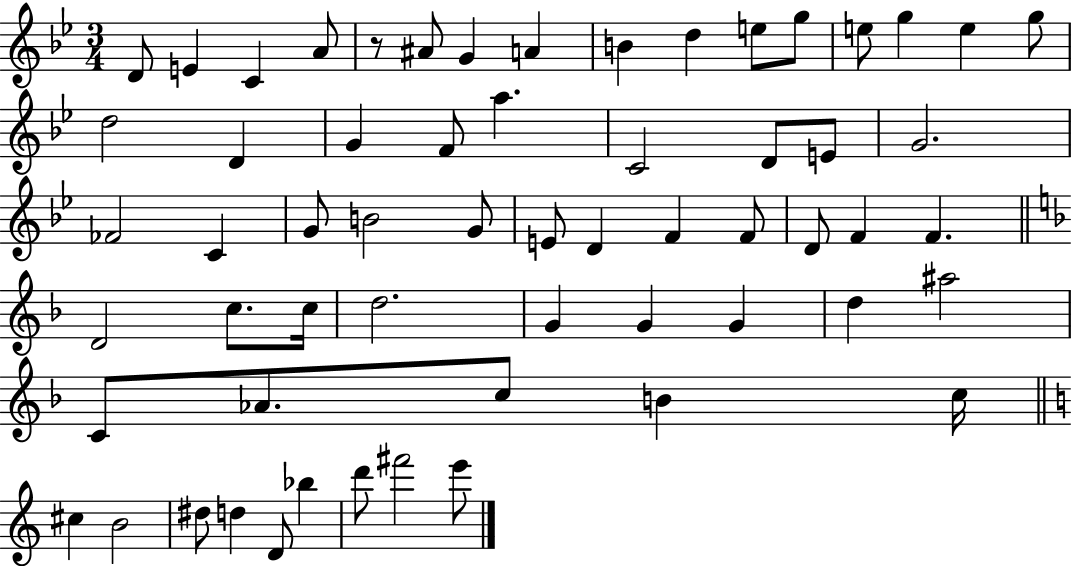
{
  \clef treble
  \numericTimeSignature
  \time 3/4
  \key bes \major
  d'8 e'4 c'4 a'8 | r8 ais'8 g'4 a'4 | b'4 d''4 e''8 g''8 | e''8 g''4 e''4 g''8 | \break d''2 d'4 | g'4 f'8 a''4. | c'2 d'8 e'8 | g'2. | \break fes'2 c'4 | g'8 b'2 g'8 | e'8 d'4 f'4 f'8 | d'8 f'4 f'4. | \break \bar "||" \break \key d \minor d'2 c''8. c''16 | d''2. | g'4 g'4 g'4 | d''4 ais''2 | \break c'8 aes'8. c''8 b'4 c''16 | \bar "||" \break \key c \major cis''4 b'2 | dis''8 d''4 d'8 bes''4 | d'''8 fis'''2 e'''8 | \bar "|."
}